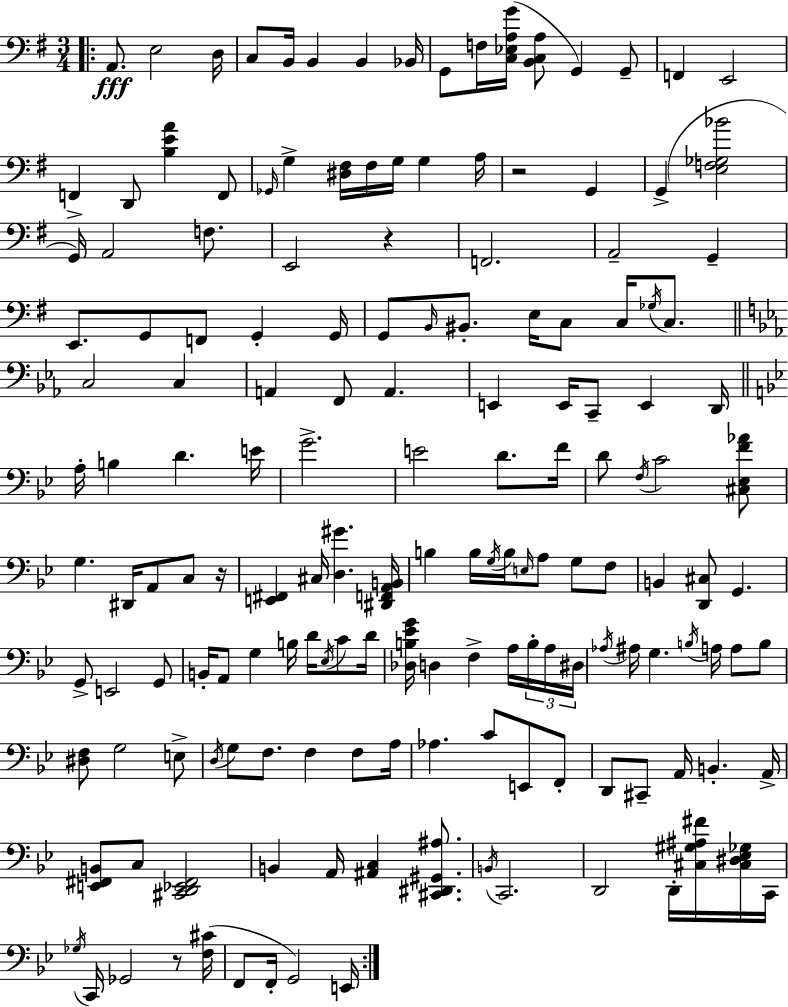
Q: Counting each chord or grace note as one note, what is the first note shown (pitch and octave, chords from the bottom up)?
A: A2